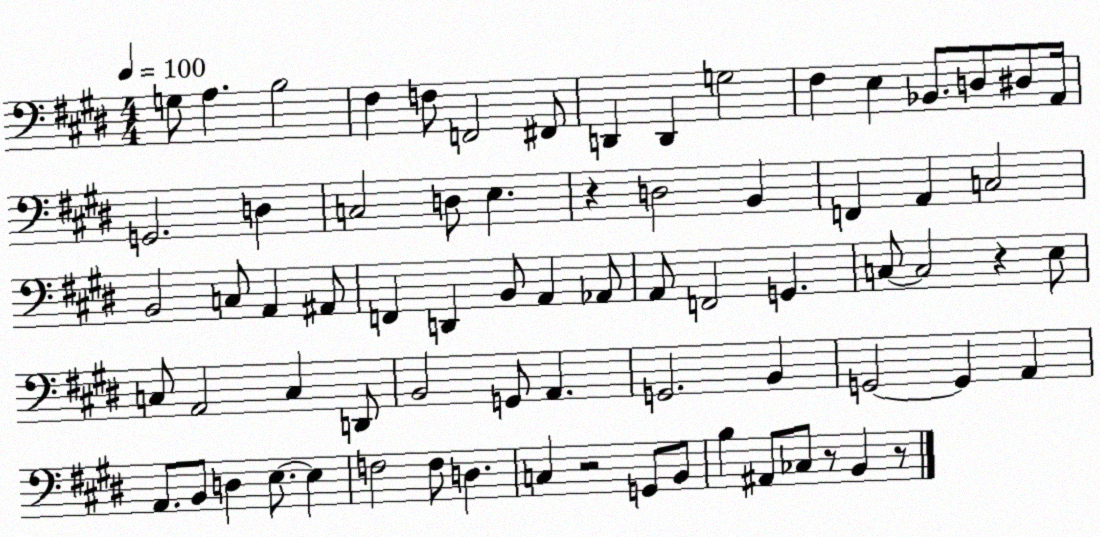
X:1
T:
M:4/4
L:1/8
Q:1/4=100
K:E clef=bass
=G, A,3 B,4 | F,2 =F, =F,,4 ^F,, | =D,,2 =D,,2 =G,4 | F,2 E,2 _B,,3/2 =D, ^D, A,,/2 |
=G,,6 =D,2 | =C,4 =D, E,3 | z2 =D,4 B,,2 | =F,,2 A,,2 =C,4 |
B,,4 =C, A,,2 ^A,, | =F,,2 =D,,2 B,, A,,2 _A,, | A,, =F,,4 =G,,3 | =C,- =C,4 z2 E, |
=C, A,,4 =C,2 =D,, | B,,4 =G,, A,,3 | =G,,6 B,,2 | =G,,4- =G,,2 A,,2 |
A,,3/2 B,, =D,2 E,3/2- E,2 | =F,4 =F, =D,3 | =C,2 z4 =G,, B,, | B,2 ^A,, _C, z B,,2 z |]